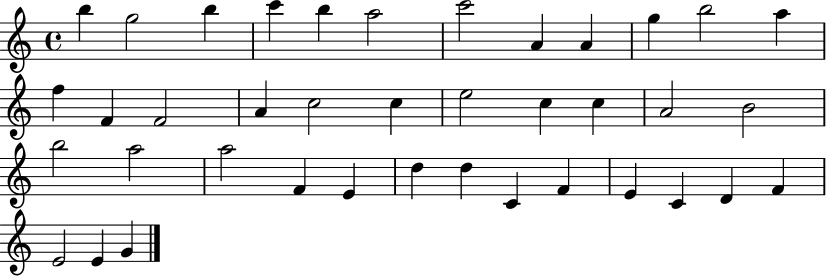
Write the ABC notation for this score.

X:1
T:
M:C
L:1/8
K:C
b2 g4 b2 | c'2 b2 a4 | c'4 A2 A2 | g2 b4 a2 |
f2 F2 F4 | A2 c4 c2 | e4 c2 c2 | A4 B4 |
b4 a4 | a4 F2 E2 | d2 d2 C2 F2 | E2 C2 D2 F2 |
E4 E2 G2 |]